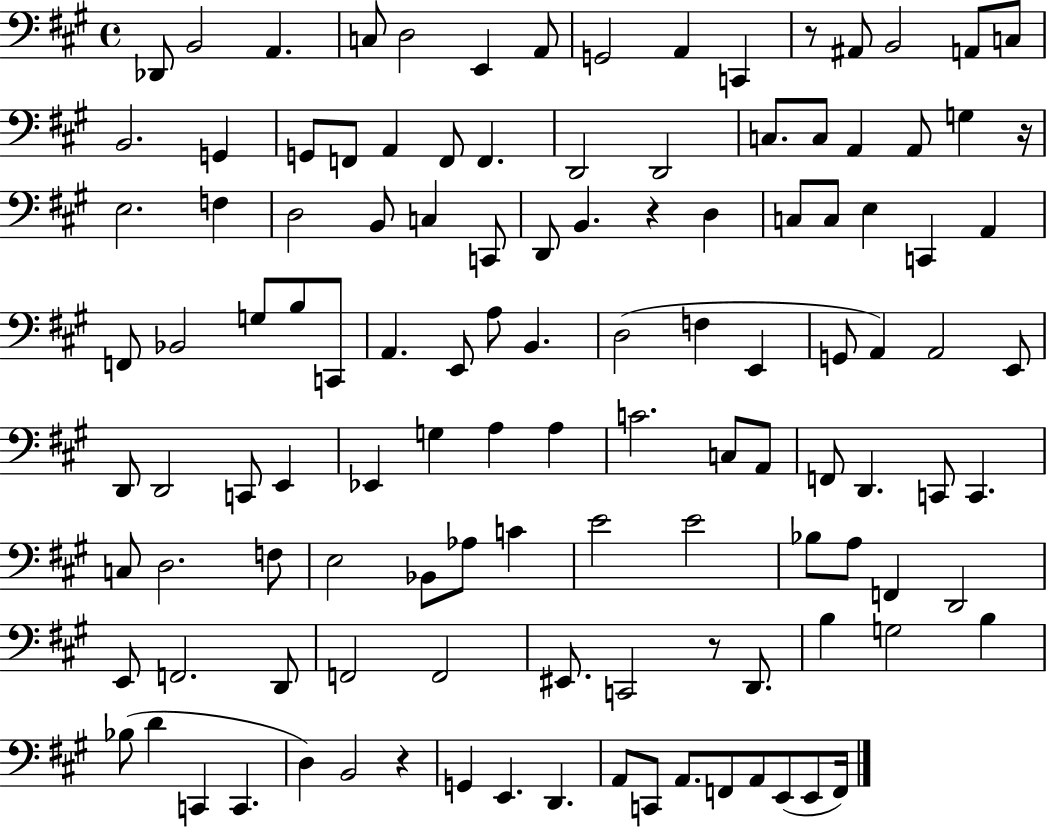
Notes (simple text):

Db2/e B2/h A2/q. C3/e D3/h E2/q A2/e G2/h A2/q C2/q R/e A#2/e B2/h A2/e C3/e B2/h. G2/q G2/e F2/e A2/q F2/e F2/q. D2/h D2/h C3/e. C3/e A2/q A2/e G3/q R/s E3/h. F3/q D3/h B2/e C3/q C2/e D2/e B2/q. R/q D3/q C3/e C3/e E3/q C2/q A2/q F2/e Bb2/h G3/e B3/e C2/e A2/q. E2/e A3/e B2/q. D3/h F3/q E2/q G2/e A2/q A2/h E2/e D2/e D2/h C2/e E2/q Eb2/q G3/q A3/q A3/q C4/h. C3/e A2/e F2/e D2/q. C2/e C2/q. C3/e D3/h. F3/e E3/h Bb2/e Ab3/e C4/q E4/h E4/h Bb3/e A3/e F2/q D2/h E2/e F2/h. D2/e F2/h F2/h E#2/e. C2/h R/e D2/e. B3/q G3/h B3/q Bb3/e D4/q C2/q C2/q. D3/q B2/h R/q G2/q E2/q. D2/q. A2/e C2/e A2/e. F2/e A2/e E2/e E2/e F2/s